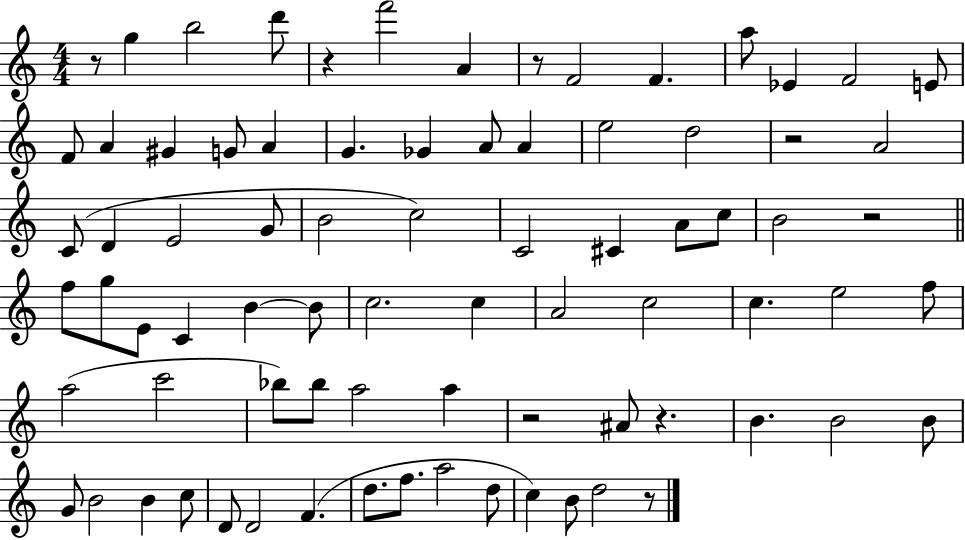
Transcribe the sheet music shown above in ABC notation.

X:1
T:
M:4/4
L:1/8
K:C
z g2 b4 d' | z2 f'4 A2 | z F4 F3 | a _E2 F4 =E |
F A2 ^G2 =G A2 | G3 _G2 A A2 | e4 d4 | z4 A4 |
(C D2 E4 G | B4 c4) | C4 ^C2 A =c | B4 z4 ||
K:Am
f g E C2 B2- B | c6 c2 | A4 c4 | c3 e4 f |
(a4 c'4 | _b) _b a4 a2 | z4 ^A z3 | B3 B4 B |
G B4 B2 c | D D4 (F3 | d3/2 f3/2 a4 d | c2) B d4 z |]